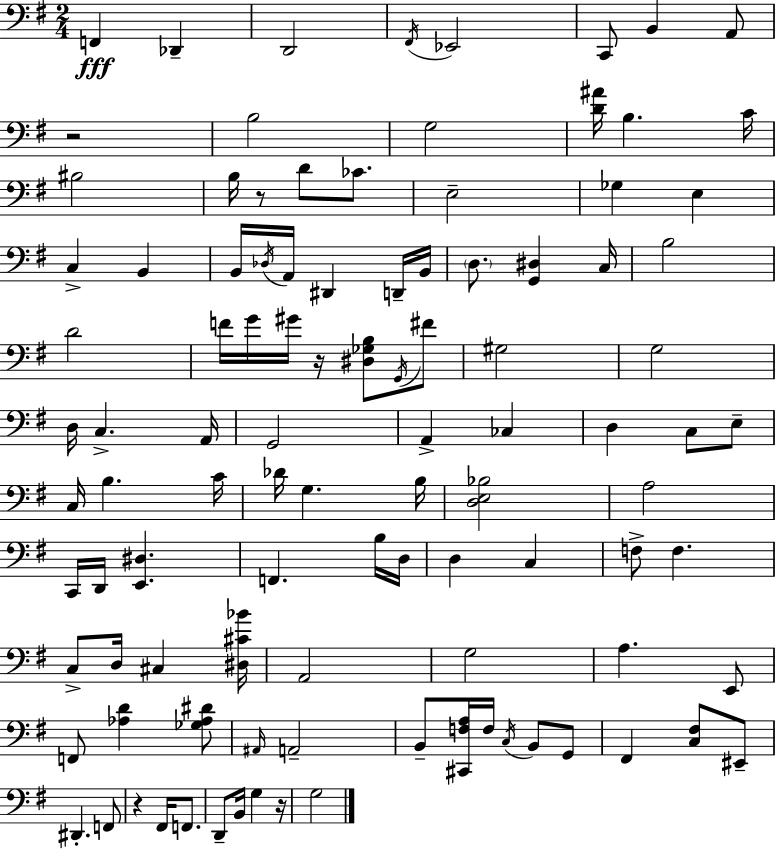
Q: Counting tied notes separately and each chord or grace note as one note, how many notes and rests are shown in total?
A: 103